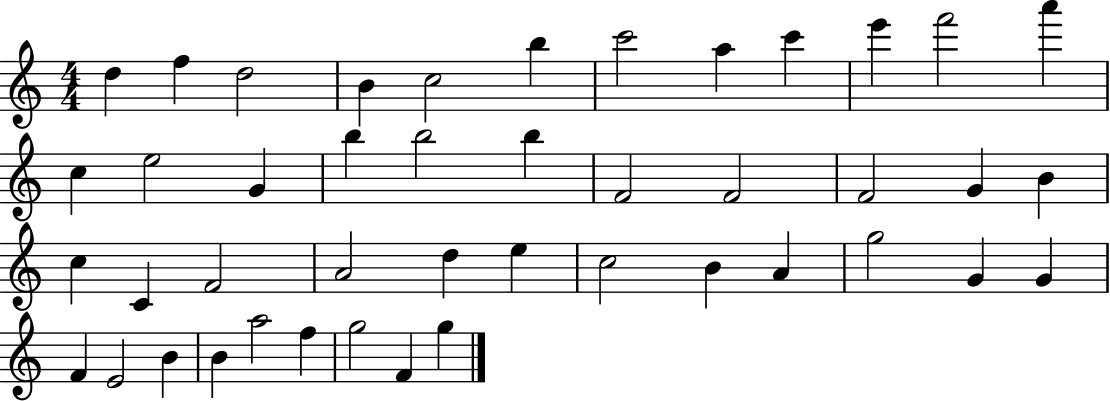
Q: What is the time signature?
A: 4/4